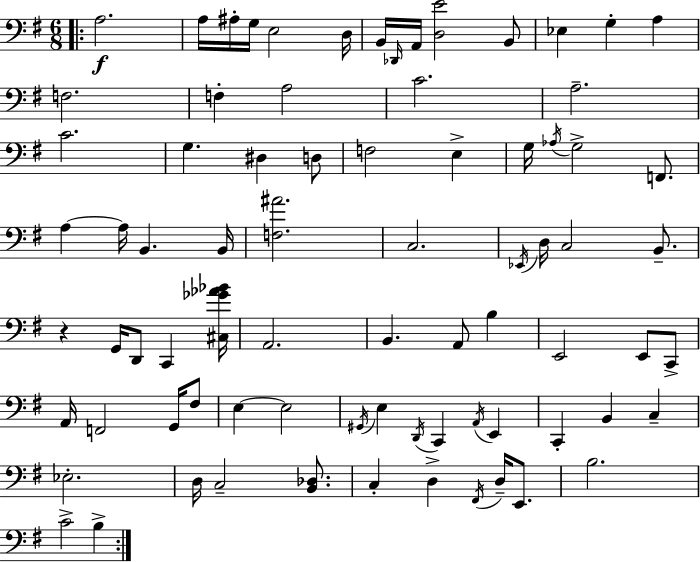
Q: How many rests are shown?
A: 1